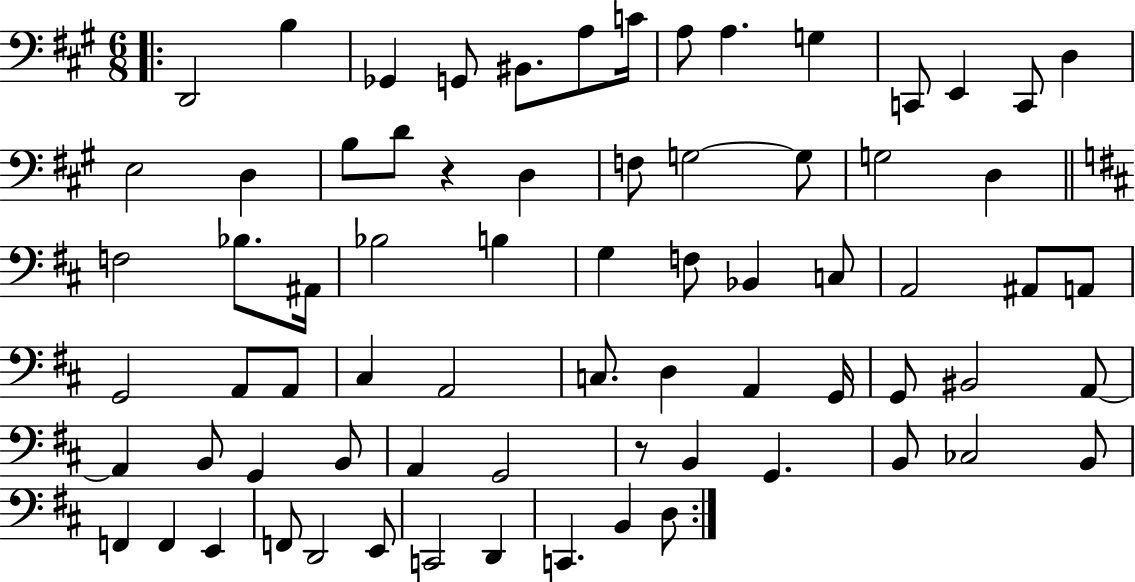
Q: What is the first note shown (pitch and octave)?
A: D2